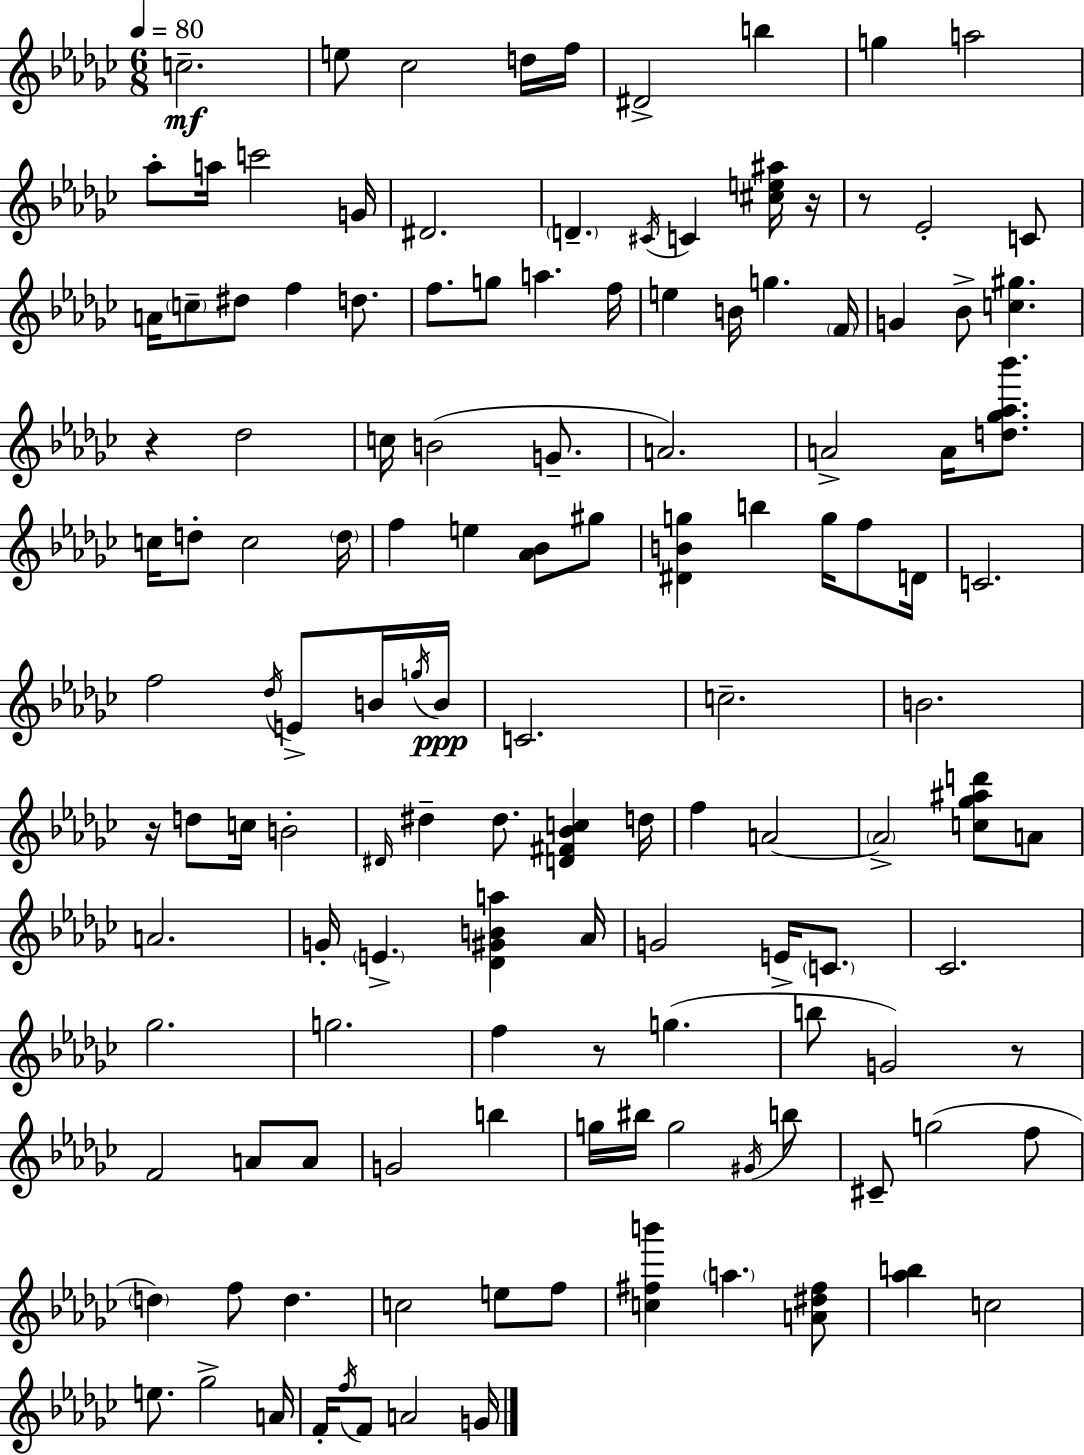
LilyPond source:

{
  \clef treble
  \numericTimeSignature
  \time 6/8
  \key ees \minor
  \tempo 4 = 80
  c''2.--\mf | e''8 ces''2 d''16 f''16 | dis'2-> b''4 | g''4 a''2 | \break aes''8-. a''16 c'''2 g'16 | dis'2. | \parenthesize d'4.-- \acciaccatura { cis'16 } c'4 <cis'' e'' ais''>16 r16 | r8 ees'2-. c'8 | \break a'16 \parenthesize c''8-- dis''8 f''4 d''8. | f''8. g''8 a''4. f''16 | e''4 b'16 g''4. \parenthesize f'16 | g'4 bes'8-> <c'' gis''>4. | \break r4 des''2 | c''16 b'2( g'8.-- | a'2.) | a'2-> a'16 <d'' ges'' aes'' bes'''>8. | \break c''16 d''8-. c''2 \parenthesize d''16 | f''4 e''4 <aes' bes'>8 gis''8 | <dis' b' g''>4 b''4 g''16 f''8 d'16 | c'2. | \break f''2 \acciaccatura { des''16 } e'8-> b'16 \acciaccatura { g''16 } b'16\ppp | c'2. | c''2.-- | b'2. | \break r16 d''8 c''16 b'2-. | \grace { dis'16 } dis''4-- dis''8. <d' fis' bes' c''>4 d''16 | f''4 a'2~ | \parenthesize a'2-> <c'' ges'' ais'' d'''>8 a'8 | \break a'2. | g'16-. \parenthesize e'4.-> <des' gis' b' a''>4 aes'16 | g'2 e'16-> \parenthesize c'8. | ces'2. | \break ges''2. | g''2. | f''4 r8 g''4.( | b''8 g'2) r8 | \break f'2 a'8 a'8 | g'2 b''4 | g''16 bis''16 g''2 \acciaccatura { gis'16 } b''8 | cis'8-- g''2( f''8 | \break \parenthesize d''4) f''8 d''4. | c''2 e''8 f''8 | <c'' fis'' b'''>4 \parenthesize a''4. <a' dis'' fis''>8 | <aes'' b''>4 c''2 | \break e''8. ges''2-> a'16 | f'16-. \acciaccatura { f''16 } f'8 a'2 g'16 | \bar "|."
}